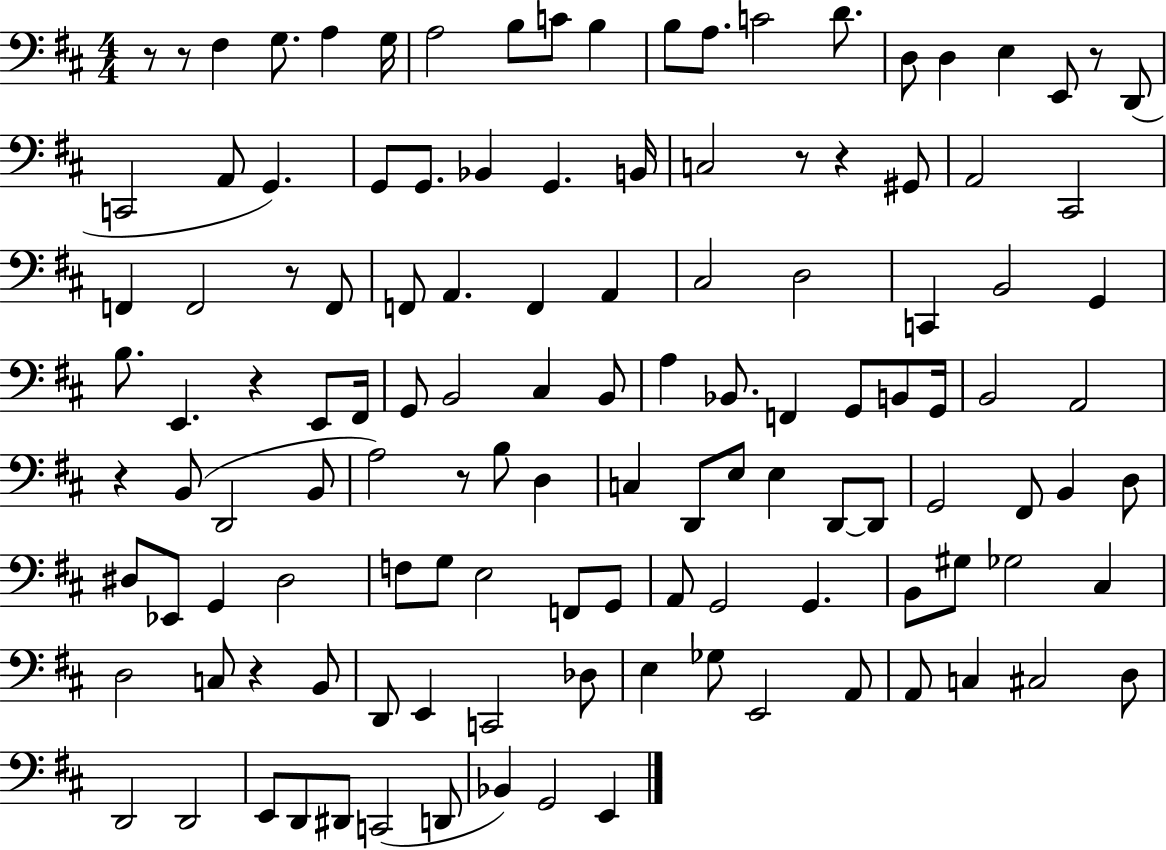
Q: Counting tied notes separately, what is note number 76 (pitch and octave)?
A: G2